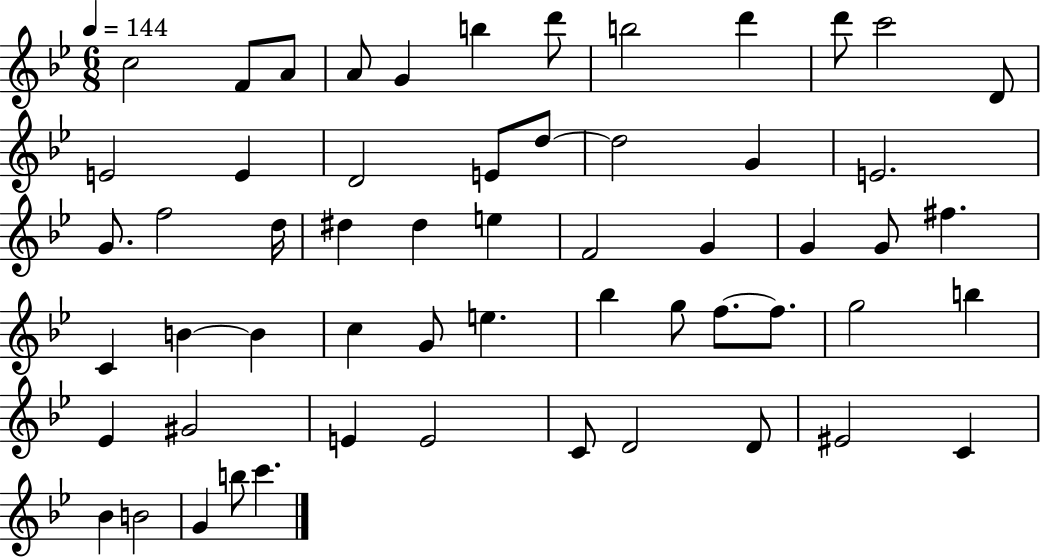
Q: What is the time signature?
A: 6/8